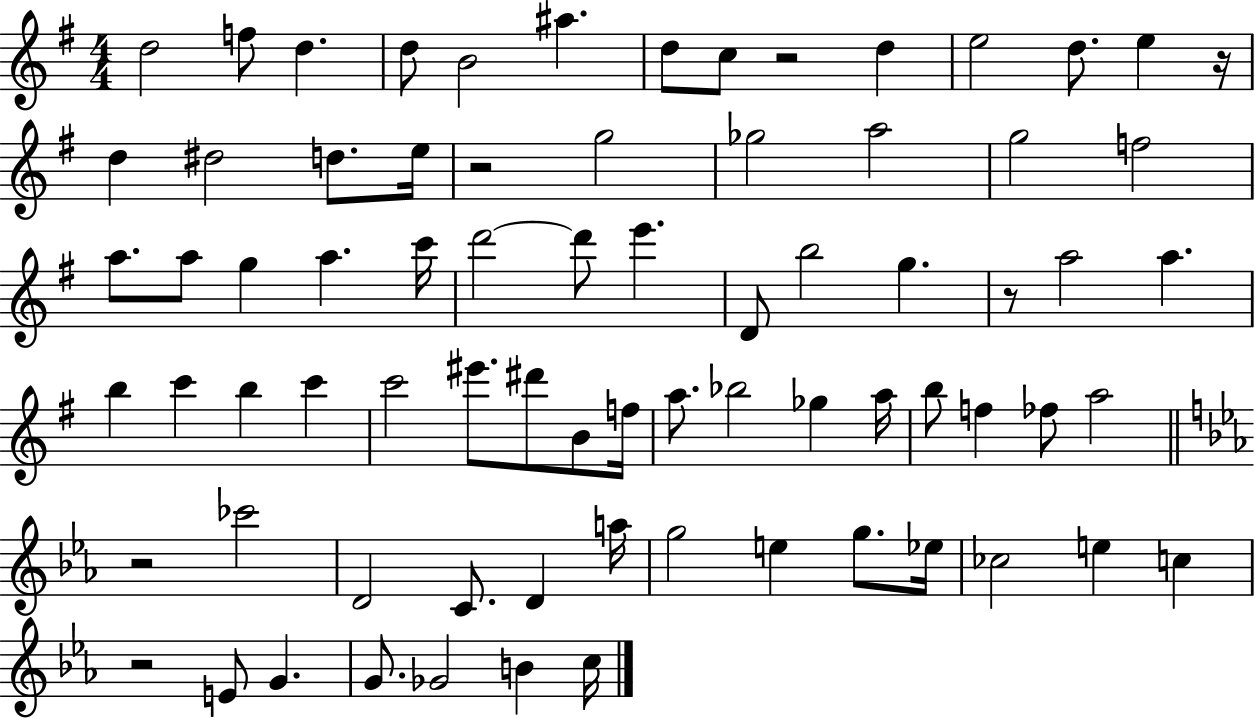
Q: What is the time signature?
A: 4/4